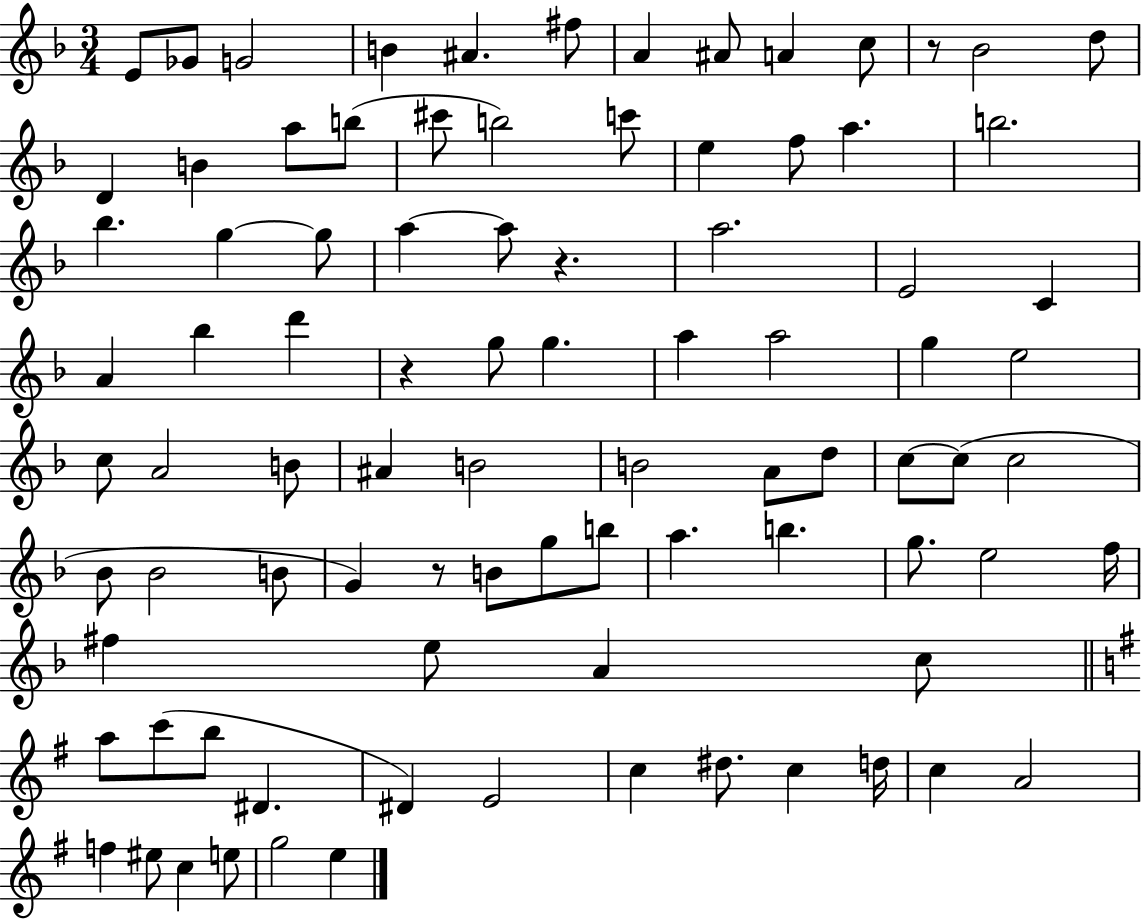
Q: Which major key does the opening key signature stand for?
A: F major